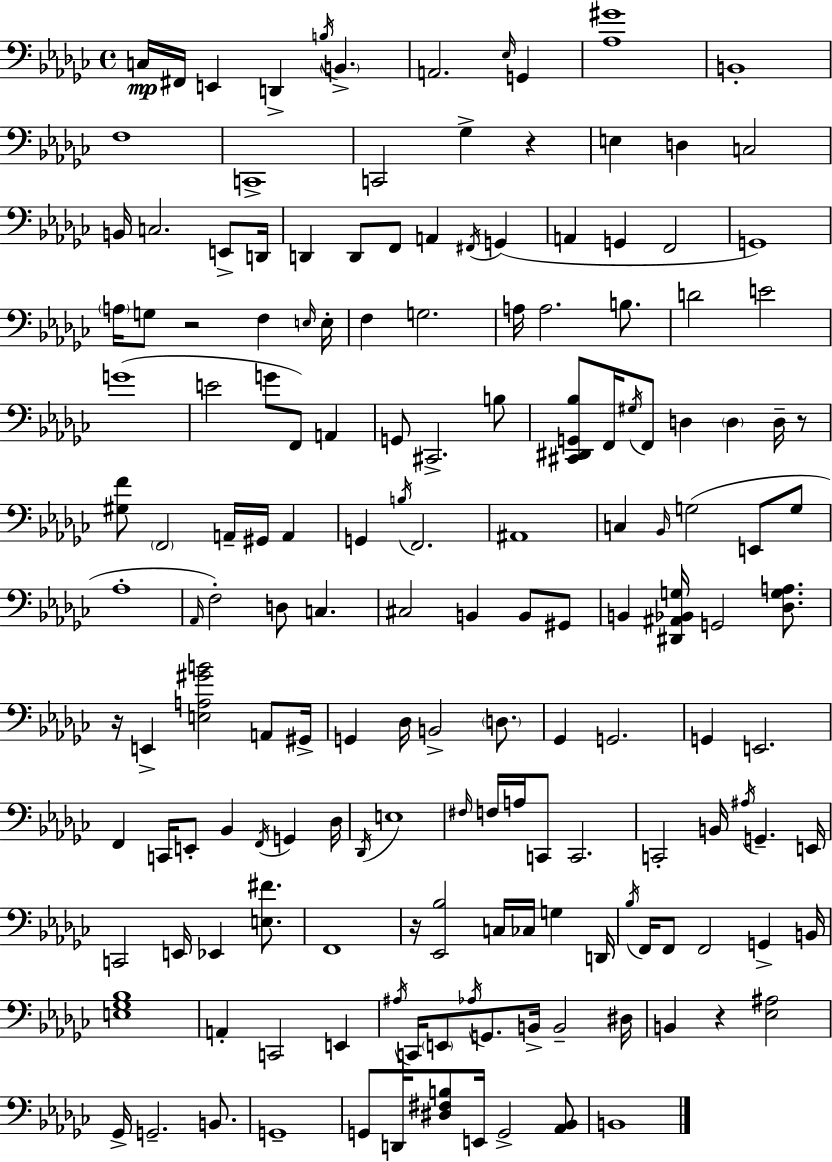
{
  \clef bass
  \time 4/4
  \defaultTimeSignature
  \key ees \minor
  c16\mp fis,16 e,4 d,4-> \acciaccatura { b16 } \parenthesize b,4.-> | a,2. \grace { ees16 } g,4 | <aes gis'>1 | b,1-. | \break f1 | c,1-> | c,2 ges4-> r4 | e4 d4 c2 | \break b,16 c2. e,8-> d,16 | d,4 d,8 f,8 a,4 \acciaccatura { fis,16 }( g,4 | a,4 g,4 f,2 | g,1) | \break \parenthesize a16 g8 r2 f4 \grace { e16 } e16-. | f4 g2. | a16 a2. b8. | d'2 e'2 | \break g'1( | e'2 g'8 f,8) a,4 | g,8 cis,2.-> b8 | <cis, dis, g, bes>8 f,16 \acciaccatura { gis16 } f,8 d4 \parenthesize d4 d16-- r8 | \break <gis f'>8 \parenthesize f,2 a,16-- gis,16 a,4 | g,4 \acciaccatura { b16 } f,2. | ais,1 | c4 \grace { bes,16 }( g2 e,8 g8 | \break aes1-. | \grace { aes,16 }) f2-. d8 c4. | cis2 b,4 b,8 gis,8 | b,4 <dis, ais, bes, g>16 g,2 <des g a>8. | \break r16 e,4-> <e a gis' b'>2 a,8 gis,16-> | g,4 des16 b,2-> \parenthesize d8. | ges,4 g,2. | g,4 e,2. | \break f,4 c,16 e,8-. bes,4 \acciaccatura { f,16 } g,4 des16 | \acciaccatura { des,16 } e1 | \grace { fis16 } f16 a16 c,8 c,2. | c,2-. b,16 \acciaccatura { ais16 } g,4.-- e,16 | \break c,2 e,16 ees,4 <e fis'>8. | f,1 | r16 <ees, bes>2 c16 ces16 g4 d,16 | \acciaccatura { bes16 } f,16 f,8 f,2 g,4-> b,16 | \break <e ges bes>1 | a,4-. c,2 e,4 | \acciaccatura { ais16 } c,16 \parenthesize e,8 \acciaccatura { aes16 } g,8. b,16-> b,2-- dis16 | b,4 r4 <ees ais>2 | \break ges,16-> g,2.-- b,8. | g,1-- | g,8 d,16 <dis fis b>8 e,16 g,2-> <aes, bes,>8 | b,1 | \break \bar "|."
}